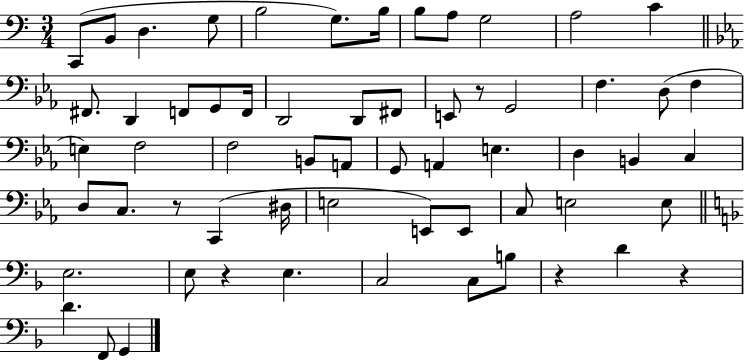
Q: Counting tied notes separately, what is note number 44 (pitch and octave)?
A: C3